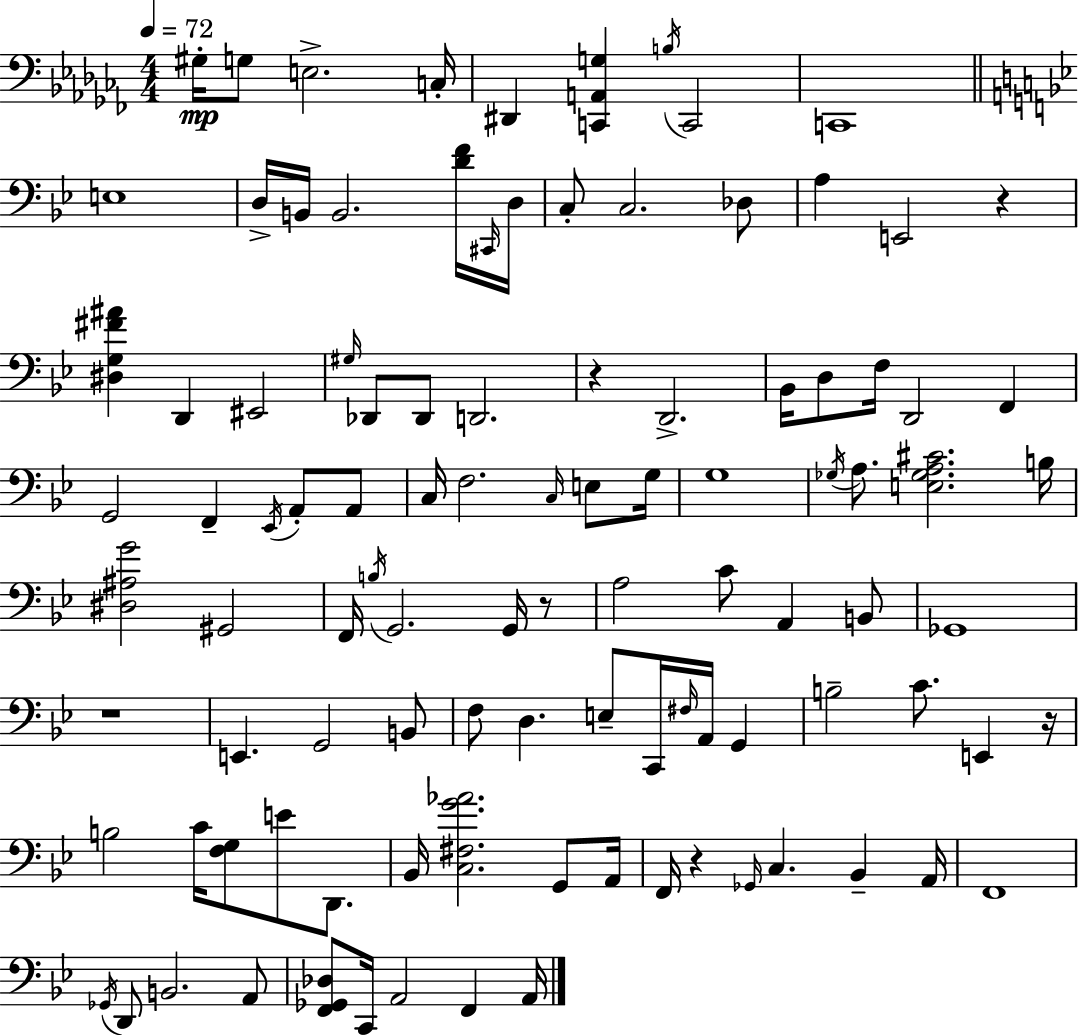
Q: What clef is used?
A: bass